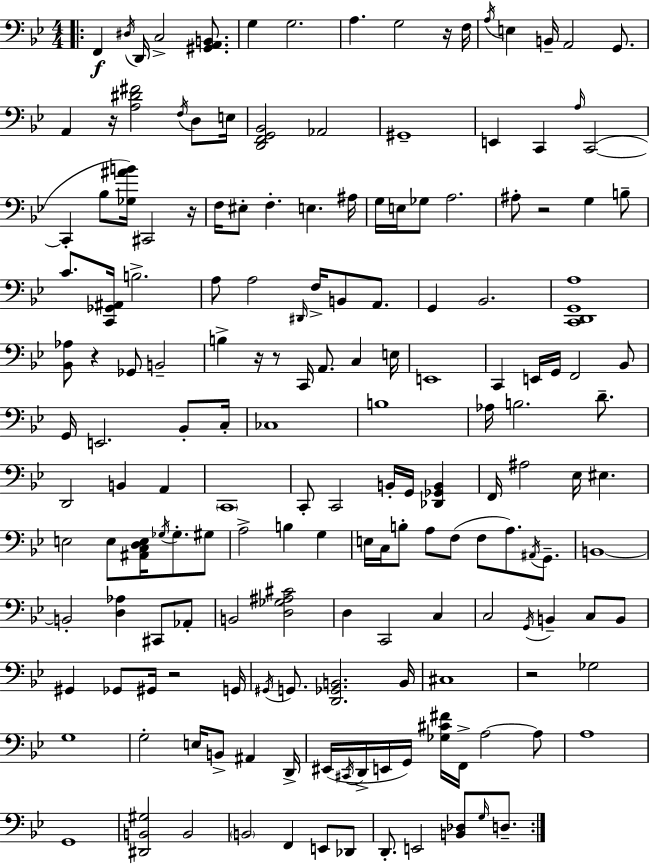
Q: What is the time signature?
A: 4/4